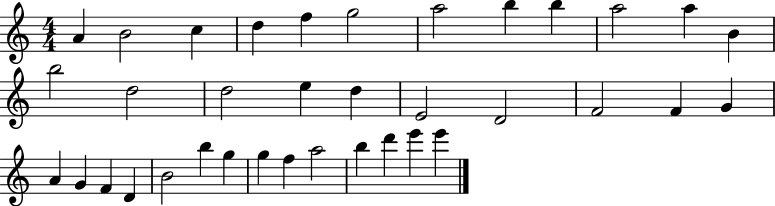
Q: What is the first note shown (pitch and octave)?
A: A4